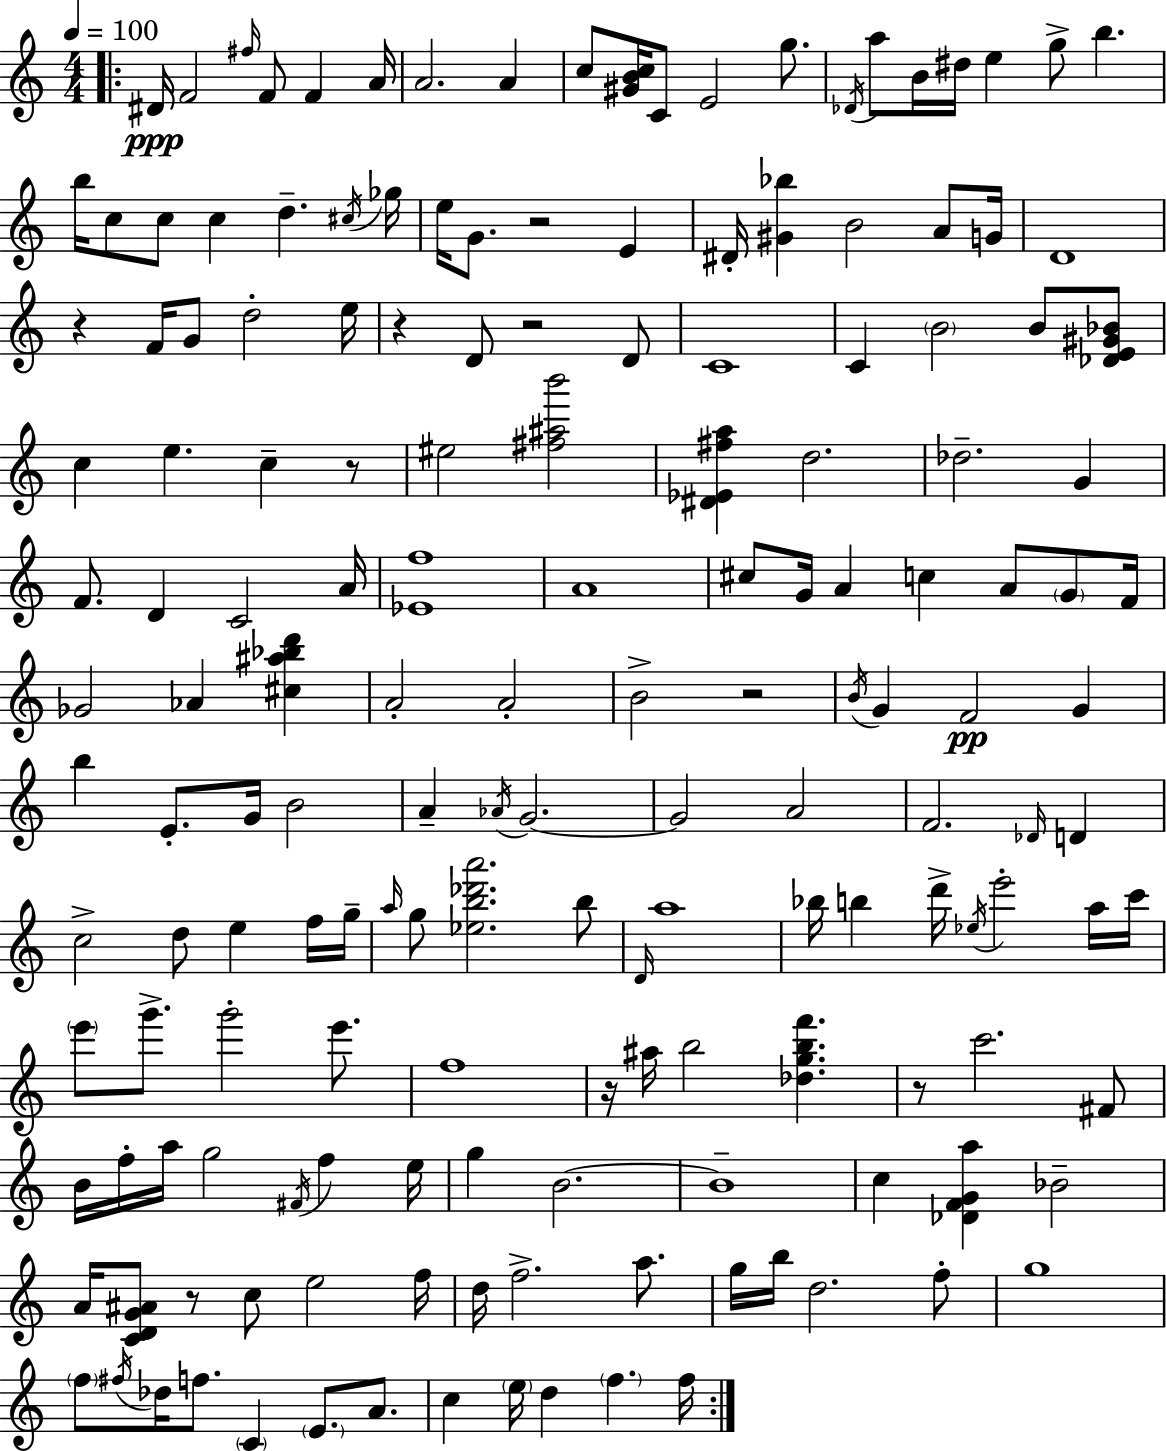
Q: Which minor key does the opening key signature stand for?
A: A minor